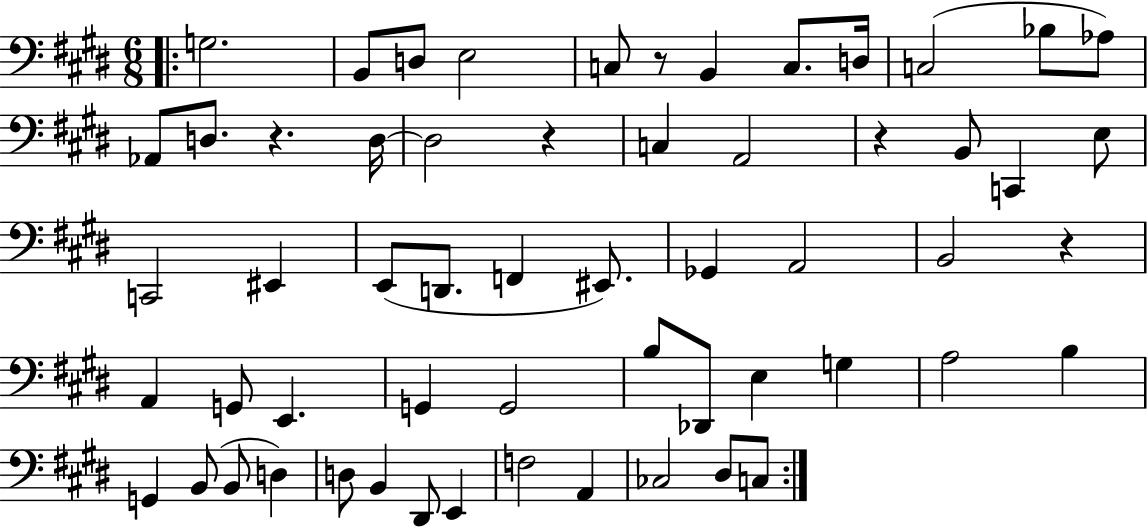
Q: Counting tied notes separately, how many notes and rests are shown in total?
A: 58